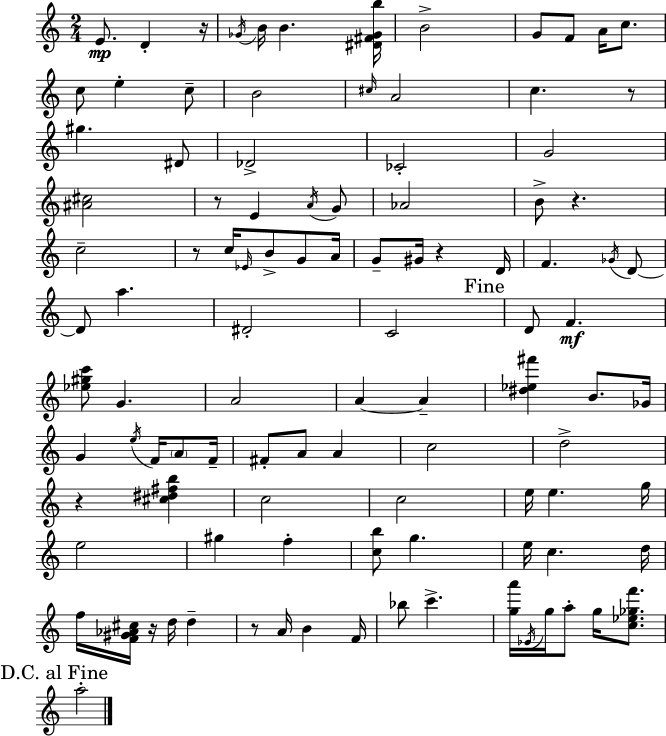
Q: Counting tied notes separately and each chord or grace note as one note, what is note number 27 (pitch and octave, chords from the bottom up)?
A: G4